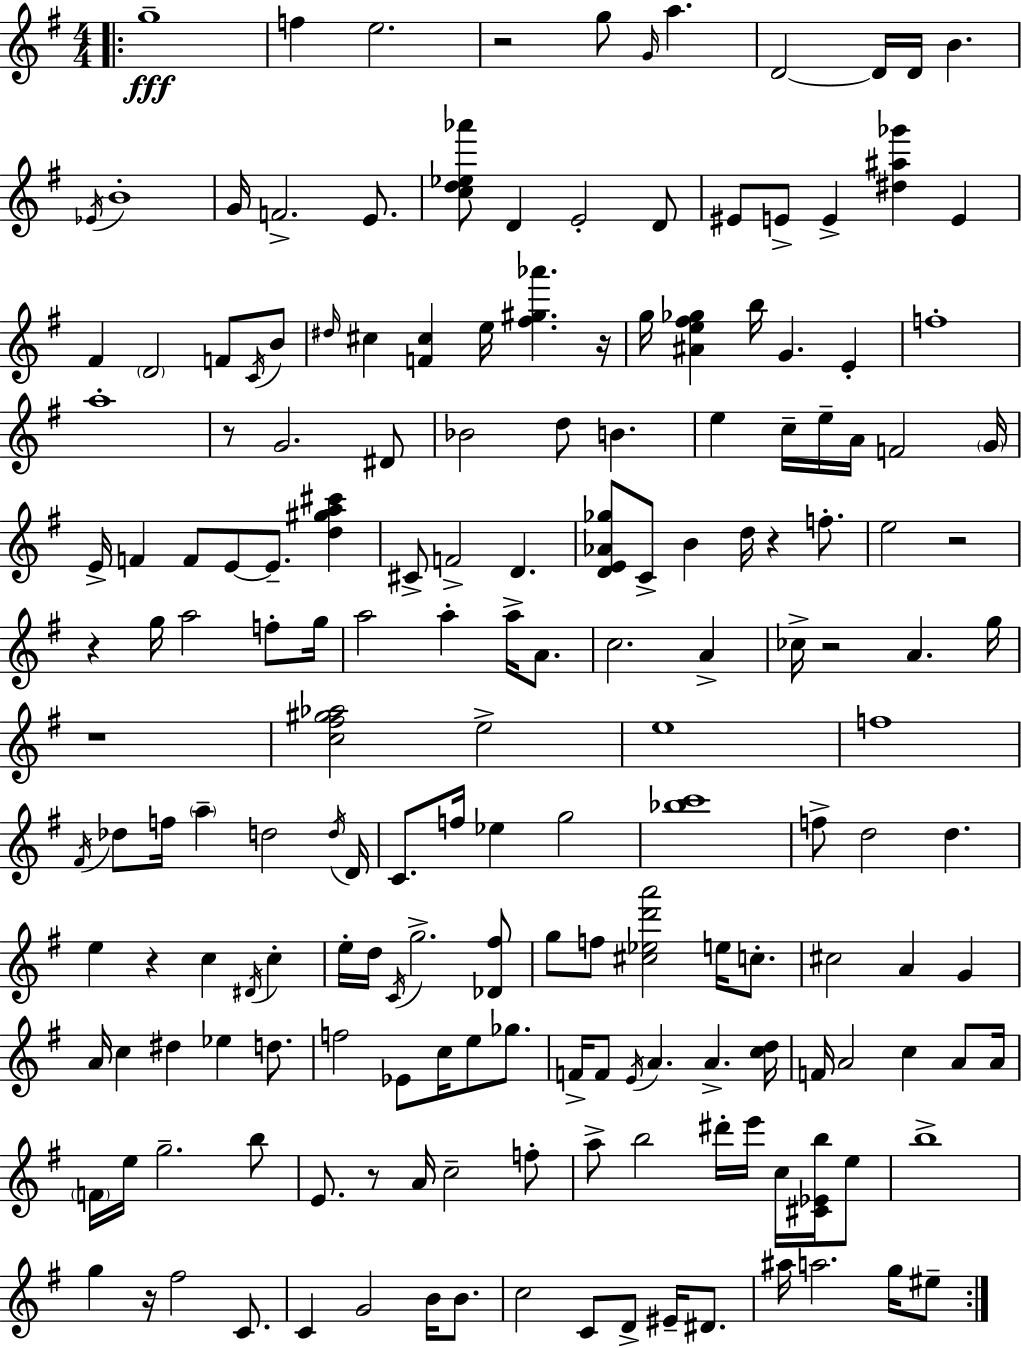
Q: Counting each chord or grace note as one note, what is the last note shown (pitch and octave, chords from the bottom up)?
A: E#5